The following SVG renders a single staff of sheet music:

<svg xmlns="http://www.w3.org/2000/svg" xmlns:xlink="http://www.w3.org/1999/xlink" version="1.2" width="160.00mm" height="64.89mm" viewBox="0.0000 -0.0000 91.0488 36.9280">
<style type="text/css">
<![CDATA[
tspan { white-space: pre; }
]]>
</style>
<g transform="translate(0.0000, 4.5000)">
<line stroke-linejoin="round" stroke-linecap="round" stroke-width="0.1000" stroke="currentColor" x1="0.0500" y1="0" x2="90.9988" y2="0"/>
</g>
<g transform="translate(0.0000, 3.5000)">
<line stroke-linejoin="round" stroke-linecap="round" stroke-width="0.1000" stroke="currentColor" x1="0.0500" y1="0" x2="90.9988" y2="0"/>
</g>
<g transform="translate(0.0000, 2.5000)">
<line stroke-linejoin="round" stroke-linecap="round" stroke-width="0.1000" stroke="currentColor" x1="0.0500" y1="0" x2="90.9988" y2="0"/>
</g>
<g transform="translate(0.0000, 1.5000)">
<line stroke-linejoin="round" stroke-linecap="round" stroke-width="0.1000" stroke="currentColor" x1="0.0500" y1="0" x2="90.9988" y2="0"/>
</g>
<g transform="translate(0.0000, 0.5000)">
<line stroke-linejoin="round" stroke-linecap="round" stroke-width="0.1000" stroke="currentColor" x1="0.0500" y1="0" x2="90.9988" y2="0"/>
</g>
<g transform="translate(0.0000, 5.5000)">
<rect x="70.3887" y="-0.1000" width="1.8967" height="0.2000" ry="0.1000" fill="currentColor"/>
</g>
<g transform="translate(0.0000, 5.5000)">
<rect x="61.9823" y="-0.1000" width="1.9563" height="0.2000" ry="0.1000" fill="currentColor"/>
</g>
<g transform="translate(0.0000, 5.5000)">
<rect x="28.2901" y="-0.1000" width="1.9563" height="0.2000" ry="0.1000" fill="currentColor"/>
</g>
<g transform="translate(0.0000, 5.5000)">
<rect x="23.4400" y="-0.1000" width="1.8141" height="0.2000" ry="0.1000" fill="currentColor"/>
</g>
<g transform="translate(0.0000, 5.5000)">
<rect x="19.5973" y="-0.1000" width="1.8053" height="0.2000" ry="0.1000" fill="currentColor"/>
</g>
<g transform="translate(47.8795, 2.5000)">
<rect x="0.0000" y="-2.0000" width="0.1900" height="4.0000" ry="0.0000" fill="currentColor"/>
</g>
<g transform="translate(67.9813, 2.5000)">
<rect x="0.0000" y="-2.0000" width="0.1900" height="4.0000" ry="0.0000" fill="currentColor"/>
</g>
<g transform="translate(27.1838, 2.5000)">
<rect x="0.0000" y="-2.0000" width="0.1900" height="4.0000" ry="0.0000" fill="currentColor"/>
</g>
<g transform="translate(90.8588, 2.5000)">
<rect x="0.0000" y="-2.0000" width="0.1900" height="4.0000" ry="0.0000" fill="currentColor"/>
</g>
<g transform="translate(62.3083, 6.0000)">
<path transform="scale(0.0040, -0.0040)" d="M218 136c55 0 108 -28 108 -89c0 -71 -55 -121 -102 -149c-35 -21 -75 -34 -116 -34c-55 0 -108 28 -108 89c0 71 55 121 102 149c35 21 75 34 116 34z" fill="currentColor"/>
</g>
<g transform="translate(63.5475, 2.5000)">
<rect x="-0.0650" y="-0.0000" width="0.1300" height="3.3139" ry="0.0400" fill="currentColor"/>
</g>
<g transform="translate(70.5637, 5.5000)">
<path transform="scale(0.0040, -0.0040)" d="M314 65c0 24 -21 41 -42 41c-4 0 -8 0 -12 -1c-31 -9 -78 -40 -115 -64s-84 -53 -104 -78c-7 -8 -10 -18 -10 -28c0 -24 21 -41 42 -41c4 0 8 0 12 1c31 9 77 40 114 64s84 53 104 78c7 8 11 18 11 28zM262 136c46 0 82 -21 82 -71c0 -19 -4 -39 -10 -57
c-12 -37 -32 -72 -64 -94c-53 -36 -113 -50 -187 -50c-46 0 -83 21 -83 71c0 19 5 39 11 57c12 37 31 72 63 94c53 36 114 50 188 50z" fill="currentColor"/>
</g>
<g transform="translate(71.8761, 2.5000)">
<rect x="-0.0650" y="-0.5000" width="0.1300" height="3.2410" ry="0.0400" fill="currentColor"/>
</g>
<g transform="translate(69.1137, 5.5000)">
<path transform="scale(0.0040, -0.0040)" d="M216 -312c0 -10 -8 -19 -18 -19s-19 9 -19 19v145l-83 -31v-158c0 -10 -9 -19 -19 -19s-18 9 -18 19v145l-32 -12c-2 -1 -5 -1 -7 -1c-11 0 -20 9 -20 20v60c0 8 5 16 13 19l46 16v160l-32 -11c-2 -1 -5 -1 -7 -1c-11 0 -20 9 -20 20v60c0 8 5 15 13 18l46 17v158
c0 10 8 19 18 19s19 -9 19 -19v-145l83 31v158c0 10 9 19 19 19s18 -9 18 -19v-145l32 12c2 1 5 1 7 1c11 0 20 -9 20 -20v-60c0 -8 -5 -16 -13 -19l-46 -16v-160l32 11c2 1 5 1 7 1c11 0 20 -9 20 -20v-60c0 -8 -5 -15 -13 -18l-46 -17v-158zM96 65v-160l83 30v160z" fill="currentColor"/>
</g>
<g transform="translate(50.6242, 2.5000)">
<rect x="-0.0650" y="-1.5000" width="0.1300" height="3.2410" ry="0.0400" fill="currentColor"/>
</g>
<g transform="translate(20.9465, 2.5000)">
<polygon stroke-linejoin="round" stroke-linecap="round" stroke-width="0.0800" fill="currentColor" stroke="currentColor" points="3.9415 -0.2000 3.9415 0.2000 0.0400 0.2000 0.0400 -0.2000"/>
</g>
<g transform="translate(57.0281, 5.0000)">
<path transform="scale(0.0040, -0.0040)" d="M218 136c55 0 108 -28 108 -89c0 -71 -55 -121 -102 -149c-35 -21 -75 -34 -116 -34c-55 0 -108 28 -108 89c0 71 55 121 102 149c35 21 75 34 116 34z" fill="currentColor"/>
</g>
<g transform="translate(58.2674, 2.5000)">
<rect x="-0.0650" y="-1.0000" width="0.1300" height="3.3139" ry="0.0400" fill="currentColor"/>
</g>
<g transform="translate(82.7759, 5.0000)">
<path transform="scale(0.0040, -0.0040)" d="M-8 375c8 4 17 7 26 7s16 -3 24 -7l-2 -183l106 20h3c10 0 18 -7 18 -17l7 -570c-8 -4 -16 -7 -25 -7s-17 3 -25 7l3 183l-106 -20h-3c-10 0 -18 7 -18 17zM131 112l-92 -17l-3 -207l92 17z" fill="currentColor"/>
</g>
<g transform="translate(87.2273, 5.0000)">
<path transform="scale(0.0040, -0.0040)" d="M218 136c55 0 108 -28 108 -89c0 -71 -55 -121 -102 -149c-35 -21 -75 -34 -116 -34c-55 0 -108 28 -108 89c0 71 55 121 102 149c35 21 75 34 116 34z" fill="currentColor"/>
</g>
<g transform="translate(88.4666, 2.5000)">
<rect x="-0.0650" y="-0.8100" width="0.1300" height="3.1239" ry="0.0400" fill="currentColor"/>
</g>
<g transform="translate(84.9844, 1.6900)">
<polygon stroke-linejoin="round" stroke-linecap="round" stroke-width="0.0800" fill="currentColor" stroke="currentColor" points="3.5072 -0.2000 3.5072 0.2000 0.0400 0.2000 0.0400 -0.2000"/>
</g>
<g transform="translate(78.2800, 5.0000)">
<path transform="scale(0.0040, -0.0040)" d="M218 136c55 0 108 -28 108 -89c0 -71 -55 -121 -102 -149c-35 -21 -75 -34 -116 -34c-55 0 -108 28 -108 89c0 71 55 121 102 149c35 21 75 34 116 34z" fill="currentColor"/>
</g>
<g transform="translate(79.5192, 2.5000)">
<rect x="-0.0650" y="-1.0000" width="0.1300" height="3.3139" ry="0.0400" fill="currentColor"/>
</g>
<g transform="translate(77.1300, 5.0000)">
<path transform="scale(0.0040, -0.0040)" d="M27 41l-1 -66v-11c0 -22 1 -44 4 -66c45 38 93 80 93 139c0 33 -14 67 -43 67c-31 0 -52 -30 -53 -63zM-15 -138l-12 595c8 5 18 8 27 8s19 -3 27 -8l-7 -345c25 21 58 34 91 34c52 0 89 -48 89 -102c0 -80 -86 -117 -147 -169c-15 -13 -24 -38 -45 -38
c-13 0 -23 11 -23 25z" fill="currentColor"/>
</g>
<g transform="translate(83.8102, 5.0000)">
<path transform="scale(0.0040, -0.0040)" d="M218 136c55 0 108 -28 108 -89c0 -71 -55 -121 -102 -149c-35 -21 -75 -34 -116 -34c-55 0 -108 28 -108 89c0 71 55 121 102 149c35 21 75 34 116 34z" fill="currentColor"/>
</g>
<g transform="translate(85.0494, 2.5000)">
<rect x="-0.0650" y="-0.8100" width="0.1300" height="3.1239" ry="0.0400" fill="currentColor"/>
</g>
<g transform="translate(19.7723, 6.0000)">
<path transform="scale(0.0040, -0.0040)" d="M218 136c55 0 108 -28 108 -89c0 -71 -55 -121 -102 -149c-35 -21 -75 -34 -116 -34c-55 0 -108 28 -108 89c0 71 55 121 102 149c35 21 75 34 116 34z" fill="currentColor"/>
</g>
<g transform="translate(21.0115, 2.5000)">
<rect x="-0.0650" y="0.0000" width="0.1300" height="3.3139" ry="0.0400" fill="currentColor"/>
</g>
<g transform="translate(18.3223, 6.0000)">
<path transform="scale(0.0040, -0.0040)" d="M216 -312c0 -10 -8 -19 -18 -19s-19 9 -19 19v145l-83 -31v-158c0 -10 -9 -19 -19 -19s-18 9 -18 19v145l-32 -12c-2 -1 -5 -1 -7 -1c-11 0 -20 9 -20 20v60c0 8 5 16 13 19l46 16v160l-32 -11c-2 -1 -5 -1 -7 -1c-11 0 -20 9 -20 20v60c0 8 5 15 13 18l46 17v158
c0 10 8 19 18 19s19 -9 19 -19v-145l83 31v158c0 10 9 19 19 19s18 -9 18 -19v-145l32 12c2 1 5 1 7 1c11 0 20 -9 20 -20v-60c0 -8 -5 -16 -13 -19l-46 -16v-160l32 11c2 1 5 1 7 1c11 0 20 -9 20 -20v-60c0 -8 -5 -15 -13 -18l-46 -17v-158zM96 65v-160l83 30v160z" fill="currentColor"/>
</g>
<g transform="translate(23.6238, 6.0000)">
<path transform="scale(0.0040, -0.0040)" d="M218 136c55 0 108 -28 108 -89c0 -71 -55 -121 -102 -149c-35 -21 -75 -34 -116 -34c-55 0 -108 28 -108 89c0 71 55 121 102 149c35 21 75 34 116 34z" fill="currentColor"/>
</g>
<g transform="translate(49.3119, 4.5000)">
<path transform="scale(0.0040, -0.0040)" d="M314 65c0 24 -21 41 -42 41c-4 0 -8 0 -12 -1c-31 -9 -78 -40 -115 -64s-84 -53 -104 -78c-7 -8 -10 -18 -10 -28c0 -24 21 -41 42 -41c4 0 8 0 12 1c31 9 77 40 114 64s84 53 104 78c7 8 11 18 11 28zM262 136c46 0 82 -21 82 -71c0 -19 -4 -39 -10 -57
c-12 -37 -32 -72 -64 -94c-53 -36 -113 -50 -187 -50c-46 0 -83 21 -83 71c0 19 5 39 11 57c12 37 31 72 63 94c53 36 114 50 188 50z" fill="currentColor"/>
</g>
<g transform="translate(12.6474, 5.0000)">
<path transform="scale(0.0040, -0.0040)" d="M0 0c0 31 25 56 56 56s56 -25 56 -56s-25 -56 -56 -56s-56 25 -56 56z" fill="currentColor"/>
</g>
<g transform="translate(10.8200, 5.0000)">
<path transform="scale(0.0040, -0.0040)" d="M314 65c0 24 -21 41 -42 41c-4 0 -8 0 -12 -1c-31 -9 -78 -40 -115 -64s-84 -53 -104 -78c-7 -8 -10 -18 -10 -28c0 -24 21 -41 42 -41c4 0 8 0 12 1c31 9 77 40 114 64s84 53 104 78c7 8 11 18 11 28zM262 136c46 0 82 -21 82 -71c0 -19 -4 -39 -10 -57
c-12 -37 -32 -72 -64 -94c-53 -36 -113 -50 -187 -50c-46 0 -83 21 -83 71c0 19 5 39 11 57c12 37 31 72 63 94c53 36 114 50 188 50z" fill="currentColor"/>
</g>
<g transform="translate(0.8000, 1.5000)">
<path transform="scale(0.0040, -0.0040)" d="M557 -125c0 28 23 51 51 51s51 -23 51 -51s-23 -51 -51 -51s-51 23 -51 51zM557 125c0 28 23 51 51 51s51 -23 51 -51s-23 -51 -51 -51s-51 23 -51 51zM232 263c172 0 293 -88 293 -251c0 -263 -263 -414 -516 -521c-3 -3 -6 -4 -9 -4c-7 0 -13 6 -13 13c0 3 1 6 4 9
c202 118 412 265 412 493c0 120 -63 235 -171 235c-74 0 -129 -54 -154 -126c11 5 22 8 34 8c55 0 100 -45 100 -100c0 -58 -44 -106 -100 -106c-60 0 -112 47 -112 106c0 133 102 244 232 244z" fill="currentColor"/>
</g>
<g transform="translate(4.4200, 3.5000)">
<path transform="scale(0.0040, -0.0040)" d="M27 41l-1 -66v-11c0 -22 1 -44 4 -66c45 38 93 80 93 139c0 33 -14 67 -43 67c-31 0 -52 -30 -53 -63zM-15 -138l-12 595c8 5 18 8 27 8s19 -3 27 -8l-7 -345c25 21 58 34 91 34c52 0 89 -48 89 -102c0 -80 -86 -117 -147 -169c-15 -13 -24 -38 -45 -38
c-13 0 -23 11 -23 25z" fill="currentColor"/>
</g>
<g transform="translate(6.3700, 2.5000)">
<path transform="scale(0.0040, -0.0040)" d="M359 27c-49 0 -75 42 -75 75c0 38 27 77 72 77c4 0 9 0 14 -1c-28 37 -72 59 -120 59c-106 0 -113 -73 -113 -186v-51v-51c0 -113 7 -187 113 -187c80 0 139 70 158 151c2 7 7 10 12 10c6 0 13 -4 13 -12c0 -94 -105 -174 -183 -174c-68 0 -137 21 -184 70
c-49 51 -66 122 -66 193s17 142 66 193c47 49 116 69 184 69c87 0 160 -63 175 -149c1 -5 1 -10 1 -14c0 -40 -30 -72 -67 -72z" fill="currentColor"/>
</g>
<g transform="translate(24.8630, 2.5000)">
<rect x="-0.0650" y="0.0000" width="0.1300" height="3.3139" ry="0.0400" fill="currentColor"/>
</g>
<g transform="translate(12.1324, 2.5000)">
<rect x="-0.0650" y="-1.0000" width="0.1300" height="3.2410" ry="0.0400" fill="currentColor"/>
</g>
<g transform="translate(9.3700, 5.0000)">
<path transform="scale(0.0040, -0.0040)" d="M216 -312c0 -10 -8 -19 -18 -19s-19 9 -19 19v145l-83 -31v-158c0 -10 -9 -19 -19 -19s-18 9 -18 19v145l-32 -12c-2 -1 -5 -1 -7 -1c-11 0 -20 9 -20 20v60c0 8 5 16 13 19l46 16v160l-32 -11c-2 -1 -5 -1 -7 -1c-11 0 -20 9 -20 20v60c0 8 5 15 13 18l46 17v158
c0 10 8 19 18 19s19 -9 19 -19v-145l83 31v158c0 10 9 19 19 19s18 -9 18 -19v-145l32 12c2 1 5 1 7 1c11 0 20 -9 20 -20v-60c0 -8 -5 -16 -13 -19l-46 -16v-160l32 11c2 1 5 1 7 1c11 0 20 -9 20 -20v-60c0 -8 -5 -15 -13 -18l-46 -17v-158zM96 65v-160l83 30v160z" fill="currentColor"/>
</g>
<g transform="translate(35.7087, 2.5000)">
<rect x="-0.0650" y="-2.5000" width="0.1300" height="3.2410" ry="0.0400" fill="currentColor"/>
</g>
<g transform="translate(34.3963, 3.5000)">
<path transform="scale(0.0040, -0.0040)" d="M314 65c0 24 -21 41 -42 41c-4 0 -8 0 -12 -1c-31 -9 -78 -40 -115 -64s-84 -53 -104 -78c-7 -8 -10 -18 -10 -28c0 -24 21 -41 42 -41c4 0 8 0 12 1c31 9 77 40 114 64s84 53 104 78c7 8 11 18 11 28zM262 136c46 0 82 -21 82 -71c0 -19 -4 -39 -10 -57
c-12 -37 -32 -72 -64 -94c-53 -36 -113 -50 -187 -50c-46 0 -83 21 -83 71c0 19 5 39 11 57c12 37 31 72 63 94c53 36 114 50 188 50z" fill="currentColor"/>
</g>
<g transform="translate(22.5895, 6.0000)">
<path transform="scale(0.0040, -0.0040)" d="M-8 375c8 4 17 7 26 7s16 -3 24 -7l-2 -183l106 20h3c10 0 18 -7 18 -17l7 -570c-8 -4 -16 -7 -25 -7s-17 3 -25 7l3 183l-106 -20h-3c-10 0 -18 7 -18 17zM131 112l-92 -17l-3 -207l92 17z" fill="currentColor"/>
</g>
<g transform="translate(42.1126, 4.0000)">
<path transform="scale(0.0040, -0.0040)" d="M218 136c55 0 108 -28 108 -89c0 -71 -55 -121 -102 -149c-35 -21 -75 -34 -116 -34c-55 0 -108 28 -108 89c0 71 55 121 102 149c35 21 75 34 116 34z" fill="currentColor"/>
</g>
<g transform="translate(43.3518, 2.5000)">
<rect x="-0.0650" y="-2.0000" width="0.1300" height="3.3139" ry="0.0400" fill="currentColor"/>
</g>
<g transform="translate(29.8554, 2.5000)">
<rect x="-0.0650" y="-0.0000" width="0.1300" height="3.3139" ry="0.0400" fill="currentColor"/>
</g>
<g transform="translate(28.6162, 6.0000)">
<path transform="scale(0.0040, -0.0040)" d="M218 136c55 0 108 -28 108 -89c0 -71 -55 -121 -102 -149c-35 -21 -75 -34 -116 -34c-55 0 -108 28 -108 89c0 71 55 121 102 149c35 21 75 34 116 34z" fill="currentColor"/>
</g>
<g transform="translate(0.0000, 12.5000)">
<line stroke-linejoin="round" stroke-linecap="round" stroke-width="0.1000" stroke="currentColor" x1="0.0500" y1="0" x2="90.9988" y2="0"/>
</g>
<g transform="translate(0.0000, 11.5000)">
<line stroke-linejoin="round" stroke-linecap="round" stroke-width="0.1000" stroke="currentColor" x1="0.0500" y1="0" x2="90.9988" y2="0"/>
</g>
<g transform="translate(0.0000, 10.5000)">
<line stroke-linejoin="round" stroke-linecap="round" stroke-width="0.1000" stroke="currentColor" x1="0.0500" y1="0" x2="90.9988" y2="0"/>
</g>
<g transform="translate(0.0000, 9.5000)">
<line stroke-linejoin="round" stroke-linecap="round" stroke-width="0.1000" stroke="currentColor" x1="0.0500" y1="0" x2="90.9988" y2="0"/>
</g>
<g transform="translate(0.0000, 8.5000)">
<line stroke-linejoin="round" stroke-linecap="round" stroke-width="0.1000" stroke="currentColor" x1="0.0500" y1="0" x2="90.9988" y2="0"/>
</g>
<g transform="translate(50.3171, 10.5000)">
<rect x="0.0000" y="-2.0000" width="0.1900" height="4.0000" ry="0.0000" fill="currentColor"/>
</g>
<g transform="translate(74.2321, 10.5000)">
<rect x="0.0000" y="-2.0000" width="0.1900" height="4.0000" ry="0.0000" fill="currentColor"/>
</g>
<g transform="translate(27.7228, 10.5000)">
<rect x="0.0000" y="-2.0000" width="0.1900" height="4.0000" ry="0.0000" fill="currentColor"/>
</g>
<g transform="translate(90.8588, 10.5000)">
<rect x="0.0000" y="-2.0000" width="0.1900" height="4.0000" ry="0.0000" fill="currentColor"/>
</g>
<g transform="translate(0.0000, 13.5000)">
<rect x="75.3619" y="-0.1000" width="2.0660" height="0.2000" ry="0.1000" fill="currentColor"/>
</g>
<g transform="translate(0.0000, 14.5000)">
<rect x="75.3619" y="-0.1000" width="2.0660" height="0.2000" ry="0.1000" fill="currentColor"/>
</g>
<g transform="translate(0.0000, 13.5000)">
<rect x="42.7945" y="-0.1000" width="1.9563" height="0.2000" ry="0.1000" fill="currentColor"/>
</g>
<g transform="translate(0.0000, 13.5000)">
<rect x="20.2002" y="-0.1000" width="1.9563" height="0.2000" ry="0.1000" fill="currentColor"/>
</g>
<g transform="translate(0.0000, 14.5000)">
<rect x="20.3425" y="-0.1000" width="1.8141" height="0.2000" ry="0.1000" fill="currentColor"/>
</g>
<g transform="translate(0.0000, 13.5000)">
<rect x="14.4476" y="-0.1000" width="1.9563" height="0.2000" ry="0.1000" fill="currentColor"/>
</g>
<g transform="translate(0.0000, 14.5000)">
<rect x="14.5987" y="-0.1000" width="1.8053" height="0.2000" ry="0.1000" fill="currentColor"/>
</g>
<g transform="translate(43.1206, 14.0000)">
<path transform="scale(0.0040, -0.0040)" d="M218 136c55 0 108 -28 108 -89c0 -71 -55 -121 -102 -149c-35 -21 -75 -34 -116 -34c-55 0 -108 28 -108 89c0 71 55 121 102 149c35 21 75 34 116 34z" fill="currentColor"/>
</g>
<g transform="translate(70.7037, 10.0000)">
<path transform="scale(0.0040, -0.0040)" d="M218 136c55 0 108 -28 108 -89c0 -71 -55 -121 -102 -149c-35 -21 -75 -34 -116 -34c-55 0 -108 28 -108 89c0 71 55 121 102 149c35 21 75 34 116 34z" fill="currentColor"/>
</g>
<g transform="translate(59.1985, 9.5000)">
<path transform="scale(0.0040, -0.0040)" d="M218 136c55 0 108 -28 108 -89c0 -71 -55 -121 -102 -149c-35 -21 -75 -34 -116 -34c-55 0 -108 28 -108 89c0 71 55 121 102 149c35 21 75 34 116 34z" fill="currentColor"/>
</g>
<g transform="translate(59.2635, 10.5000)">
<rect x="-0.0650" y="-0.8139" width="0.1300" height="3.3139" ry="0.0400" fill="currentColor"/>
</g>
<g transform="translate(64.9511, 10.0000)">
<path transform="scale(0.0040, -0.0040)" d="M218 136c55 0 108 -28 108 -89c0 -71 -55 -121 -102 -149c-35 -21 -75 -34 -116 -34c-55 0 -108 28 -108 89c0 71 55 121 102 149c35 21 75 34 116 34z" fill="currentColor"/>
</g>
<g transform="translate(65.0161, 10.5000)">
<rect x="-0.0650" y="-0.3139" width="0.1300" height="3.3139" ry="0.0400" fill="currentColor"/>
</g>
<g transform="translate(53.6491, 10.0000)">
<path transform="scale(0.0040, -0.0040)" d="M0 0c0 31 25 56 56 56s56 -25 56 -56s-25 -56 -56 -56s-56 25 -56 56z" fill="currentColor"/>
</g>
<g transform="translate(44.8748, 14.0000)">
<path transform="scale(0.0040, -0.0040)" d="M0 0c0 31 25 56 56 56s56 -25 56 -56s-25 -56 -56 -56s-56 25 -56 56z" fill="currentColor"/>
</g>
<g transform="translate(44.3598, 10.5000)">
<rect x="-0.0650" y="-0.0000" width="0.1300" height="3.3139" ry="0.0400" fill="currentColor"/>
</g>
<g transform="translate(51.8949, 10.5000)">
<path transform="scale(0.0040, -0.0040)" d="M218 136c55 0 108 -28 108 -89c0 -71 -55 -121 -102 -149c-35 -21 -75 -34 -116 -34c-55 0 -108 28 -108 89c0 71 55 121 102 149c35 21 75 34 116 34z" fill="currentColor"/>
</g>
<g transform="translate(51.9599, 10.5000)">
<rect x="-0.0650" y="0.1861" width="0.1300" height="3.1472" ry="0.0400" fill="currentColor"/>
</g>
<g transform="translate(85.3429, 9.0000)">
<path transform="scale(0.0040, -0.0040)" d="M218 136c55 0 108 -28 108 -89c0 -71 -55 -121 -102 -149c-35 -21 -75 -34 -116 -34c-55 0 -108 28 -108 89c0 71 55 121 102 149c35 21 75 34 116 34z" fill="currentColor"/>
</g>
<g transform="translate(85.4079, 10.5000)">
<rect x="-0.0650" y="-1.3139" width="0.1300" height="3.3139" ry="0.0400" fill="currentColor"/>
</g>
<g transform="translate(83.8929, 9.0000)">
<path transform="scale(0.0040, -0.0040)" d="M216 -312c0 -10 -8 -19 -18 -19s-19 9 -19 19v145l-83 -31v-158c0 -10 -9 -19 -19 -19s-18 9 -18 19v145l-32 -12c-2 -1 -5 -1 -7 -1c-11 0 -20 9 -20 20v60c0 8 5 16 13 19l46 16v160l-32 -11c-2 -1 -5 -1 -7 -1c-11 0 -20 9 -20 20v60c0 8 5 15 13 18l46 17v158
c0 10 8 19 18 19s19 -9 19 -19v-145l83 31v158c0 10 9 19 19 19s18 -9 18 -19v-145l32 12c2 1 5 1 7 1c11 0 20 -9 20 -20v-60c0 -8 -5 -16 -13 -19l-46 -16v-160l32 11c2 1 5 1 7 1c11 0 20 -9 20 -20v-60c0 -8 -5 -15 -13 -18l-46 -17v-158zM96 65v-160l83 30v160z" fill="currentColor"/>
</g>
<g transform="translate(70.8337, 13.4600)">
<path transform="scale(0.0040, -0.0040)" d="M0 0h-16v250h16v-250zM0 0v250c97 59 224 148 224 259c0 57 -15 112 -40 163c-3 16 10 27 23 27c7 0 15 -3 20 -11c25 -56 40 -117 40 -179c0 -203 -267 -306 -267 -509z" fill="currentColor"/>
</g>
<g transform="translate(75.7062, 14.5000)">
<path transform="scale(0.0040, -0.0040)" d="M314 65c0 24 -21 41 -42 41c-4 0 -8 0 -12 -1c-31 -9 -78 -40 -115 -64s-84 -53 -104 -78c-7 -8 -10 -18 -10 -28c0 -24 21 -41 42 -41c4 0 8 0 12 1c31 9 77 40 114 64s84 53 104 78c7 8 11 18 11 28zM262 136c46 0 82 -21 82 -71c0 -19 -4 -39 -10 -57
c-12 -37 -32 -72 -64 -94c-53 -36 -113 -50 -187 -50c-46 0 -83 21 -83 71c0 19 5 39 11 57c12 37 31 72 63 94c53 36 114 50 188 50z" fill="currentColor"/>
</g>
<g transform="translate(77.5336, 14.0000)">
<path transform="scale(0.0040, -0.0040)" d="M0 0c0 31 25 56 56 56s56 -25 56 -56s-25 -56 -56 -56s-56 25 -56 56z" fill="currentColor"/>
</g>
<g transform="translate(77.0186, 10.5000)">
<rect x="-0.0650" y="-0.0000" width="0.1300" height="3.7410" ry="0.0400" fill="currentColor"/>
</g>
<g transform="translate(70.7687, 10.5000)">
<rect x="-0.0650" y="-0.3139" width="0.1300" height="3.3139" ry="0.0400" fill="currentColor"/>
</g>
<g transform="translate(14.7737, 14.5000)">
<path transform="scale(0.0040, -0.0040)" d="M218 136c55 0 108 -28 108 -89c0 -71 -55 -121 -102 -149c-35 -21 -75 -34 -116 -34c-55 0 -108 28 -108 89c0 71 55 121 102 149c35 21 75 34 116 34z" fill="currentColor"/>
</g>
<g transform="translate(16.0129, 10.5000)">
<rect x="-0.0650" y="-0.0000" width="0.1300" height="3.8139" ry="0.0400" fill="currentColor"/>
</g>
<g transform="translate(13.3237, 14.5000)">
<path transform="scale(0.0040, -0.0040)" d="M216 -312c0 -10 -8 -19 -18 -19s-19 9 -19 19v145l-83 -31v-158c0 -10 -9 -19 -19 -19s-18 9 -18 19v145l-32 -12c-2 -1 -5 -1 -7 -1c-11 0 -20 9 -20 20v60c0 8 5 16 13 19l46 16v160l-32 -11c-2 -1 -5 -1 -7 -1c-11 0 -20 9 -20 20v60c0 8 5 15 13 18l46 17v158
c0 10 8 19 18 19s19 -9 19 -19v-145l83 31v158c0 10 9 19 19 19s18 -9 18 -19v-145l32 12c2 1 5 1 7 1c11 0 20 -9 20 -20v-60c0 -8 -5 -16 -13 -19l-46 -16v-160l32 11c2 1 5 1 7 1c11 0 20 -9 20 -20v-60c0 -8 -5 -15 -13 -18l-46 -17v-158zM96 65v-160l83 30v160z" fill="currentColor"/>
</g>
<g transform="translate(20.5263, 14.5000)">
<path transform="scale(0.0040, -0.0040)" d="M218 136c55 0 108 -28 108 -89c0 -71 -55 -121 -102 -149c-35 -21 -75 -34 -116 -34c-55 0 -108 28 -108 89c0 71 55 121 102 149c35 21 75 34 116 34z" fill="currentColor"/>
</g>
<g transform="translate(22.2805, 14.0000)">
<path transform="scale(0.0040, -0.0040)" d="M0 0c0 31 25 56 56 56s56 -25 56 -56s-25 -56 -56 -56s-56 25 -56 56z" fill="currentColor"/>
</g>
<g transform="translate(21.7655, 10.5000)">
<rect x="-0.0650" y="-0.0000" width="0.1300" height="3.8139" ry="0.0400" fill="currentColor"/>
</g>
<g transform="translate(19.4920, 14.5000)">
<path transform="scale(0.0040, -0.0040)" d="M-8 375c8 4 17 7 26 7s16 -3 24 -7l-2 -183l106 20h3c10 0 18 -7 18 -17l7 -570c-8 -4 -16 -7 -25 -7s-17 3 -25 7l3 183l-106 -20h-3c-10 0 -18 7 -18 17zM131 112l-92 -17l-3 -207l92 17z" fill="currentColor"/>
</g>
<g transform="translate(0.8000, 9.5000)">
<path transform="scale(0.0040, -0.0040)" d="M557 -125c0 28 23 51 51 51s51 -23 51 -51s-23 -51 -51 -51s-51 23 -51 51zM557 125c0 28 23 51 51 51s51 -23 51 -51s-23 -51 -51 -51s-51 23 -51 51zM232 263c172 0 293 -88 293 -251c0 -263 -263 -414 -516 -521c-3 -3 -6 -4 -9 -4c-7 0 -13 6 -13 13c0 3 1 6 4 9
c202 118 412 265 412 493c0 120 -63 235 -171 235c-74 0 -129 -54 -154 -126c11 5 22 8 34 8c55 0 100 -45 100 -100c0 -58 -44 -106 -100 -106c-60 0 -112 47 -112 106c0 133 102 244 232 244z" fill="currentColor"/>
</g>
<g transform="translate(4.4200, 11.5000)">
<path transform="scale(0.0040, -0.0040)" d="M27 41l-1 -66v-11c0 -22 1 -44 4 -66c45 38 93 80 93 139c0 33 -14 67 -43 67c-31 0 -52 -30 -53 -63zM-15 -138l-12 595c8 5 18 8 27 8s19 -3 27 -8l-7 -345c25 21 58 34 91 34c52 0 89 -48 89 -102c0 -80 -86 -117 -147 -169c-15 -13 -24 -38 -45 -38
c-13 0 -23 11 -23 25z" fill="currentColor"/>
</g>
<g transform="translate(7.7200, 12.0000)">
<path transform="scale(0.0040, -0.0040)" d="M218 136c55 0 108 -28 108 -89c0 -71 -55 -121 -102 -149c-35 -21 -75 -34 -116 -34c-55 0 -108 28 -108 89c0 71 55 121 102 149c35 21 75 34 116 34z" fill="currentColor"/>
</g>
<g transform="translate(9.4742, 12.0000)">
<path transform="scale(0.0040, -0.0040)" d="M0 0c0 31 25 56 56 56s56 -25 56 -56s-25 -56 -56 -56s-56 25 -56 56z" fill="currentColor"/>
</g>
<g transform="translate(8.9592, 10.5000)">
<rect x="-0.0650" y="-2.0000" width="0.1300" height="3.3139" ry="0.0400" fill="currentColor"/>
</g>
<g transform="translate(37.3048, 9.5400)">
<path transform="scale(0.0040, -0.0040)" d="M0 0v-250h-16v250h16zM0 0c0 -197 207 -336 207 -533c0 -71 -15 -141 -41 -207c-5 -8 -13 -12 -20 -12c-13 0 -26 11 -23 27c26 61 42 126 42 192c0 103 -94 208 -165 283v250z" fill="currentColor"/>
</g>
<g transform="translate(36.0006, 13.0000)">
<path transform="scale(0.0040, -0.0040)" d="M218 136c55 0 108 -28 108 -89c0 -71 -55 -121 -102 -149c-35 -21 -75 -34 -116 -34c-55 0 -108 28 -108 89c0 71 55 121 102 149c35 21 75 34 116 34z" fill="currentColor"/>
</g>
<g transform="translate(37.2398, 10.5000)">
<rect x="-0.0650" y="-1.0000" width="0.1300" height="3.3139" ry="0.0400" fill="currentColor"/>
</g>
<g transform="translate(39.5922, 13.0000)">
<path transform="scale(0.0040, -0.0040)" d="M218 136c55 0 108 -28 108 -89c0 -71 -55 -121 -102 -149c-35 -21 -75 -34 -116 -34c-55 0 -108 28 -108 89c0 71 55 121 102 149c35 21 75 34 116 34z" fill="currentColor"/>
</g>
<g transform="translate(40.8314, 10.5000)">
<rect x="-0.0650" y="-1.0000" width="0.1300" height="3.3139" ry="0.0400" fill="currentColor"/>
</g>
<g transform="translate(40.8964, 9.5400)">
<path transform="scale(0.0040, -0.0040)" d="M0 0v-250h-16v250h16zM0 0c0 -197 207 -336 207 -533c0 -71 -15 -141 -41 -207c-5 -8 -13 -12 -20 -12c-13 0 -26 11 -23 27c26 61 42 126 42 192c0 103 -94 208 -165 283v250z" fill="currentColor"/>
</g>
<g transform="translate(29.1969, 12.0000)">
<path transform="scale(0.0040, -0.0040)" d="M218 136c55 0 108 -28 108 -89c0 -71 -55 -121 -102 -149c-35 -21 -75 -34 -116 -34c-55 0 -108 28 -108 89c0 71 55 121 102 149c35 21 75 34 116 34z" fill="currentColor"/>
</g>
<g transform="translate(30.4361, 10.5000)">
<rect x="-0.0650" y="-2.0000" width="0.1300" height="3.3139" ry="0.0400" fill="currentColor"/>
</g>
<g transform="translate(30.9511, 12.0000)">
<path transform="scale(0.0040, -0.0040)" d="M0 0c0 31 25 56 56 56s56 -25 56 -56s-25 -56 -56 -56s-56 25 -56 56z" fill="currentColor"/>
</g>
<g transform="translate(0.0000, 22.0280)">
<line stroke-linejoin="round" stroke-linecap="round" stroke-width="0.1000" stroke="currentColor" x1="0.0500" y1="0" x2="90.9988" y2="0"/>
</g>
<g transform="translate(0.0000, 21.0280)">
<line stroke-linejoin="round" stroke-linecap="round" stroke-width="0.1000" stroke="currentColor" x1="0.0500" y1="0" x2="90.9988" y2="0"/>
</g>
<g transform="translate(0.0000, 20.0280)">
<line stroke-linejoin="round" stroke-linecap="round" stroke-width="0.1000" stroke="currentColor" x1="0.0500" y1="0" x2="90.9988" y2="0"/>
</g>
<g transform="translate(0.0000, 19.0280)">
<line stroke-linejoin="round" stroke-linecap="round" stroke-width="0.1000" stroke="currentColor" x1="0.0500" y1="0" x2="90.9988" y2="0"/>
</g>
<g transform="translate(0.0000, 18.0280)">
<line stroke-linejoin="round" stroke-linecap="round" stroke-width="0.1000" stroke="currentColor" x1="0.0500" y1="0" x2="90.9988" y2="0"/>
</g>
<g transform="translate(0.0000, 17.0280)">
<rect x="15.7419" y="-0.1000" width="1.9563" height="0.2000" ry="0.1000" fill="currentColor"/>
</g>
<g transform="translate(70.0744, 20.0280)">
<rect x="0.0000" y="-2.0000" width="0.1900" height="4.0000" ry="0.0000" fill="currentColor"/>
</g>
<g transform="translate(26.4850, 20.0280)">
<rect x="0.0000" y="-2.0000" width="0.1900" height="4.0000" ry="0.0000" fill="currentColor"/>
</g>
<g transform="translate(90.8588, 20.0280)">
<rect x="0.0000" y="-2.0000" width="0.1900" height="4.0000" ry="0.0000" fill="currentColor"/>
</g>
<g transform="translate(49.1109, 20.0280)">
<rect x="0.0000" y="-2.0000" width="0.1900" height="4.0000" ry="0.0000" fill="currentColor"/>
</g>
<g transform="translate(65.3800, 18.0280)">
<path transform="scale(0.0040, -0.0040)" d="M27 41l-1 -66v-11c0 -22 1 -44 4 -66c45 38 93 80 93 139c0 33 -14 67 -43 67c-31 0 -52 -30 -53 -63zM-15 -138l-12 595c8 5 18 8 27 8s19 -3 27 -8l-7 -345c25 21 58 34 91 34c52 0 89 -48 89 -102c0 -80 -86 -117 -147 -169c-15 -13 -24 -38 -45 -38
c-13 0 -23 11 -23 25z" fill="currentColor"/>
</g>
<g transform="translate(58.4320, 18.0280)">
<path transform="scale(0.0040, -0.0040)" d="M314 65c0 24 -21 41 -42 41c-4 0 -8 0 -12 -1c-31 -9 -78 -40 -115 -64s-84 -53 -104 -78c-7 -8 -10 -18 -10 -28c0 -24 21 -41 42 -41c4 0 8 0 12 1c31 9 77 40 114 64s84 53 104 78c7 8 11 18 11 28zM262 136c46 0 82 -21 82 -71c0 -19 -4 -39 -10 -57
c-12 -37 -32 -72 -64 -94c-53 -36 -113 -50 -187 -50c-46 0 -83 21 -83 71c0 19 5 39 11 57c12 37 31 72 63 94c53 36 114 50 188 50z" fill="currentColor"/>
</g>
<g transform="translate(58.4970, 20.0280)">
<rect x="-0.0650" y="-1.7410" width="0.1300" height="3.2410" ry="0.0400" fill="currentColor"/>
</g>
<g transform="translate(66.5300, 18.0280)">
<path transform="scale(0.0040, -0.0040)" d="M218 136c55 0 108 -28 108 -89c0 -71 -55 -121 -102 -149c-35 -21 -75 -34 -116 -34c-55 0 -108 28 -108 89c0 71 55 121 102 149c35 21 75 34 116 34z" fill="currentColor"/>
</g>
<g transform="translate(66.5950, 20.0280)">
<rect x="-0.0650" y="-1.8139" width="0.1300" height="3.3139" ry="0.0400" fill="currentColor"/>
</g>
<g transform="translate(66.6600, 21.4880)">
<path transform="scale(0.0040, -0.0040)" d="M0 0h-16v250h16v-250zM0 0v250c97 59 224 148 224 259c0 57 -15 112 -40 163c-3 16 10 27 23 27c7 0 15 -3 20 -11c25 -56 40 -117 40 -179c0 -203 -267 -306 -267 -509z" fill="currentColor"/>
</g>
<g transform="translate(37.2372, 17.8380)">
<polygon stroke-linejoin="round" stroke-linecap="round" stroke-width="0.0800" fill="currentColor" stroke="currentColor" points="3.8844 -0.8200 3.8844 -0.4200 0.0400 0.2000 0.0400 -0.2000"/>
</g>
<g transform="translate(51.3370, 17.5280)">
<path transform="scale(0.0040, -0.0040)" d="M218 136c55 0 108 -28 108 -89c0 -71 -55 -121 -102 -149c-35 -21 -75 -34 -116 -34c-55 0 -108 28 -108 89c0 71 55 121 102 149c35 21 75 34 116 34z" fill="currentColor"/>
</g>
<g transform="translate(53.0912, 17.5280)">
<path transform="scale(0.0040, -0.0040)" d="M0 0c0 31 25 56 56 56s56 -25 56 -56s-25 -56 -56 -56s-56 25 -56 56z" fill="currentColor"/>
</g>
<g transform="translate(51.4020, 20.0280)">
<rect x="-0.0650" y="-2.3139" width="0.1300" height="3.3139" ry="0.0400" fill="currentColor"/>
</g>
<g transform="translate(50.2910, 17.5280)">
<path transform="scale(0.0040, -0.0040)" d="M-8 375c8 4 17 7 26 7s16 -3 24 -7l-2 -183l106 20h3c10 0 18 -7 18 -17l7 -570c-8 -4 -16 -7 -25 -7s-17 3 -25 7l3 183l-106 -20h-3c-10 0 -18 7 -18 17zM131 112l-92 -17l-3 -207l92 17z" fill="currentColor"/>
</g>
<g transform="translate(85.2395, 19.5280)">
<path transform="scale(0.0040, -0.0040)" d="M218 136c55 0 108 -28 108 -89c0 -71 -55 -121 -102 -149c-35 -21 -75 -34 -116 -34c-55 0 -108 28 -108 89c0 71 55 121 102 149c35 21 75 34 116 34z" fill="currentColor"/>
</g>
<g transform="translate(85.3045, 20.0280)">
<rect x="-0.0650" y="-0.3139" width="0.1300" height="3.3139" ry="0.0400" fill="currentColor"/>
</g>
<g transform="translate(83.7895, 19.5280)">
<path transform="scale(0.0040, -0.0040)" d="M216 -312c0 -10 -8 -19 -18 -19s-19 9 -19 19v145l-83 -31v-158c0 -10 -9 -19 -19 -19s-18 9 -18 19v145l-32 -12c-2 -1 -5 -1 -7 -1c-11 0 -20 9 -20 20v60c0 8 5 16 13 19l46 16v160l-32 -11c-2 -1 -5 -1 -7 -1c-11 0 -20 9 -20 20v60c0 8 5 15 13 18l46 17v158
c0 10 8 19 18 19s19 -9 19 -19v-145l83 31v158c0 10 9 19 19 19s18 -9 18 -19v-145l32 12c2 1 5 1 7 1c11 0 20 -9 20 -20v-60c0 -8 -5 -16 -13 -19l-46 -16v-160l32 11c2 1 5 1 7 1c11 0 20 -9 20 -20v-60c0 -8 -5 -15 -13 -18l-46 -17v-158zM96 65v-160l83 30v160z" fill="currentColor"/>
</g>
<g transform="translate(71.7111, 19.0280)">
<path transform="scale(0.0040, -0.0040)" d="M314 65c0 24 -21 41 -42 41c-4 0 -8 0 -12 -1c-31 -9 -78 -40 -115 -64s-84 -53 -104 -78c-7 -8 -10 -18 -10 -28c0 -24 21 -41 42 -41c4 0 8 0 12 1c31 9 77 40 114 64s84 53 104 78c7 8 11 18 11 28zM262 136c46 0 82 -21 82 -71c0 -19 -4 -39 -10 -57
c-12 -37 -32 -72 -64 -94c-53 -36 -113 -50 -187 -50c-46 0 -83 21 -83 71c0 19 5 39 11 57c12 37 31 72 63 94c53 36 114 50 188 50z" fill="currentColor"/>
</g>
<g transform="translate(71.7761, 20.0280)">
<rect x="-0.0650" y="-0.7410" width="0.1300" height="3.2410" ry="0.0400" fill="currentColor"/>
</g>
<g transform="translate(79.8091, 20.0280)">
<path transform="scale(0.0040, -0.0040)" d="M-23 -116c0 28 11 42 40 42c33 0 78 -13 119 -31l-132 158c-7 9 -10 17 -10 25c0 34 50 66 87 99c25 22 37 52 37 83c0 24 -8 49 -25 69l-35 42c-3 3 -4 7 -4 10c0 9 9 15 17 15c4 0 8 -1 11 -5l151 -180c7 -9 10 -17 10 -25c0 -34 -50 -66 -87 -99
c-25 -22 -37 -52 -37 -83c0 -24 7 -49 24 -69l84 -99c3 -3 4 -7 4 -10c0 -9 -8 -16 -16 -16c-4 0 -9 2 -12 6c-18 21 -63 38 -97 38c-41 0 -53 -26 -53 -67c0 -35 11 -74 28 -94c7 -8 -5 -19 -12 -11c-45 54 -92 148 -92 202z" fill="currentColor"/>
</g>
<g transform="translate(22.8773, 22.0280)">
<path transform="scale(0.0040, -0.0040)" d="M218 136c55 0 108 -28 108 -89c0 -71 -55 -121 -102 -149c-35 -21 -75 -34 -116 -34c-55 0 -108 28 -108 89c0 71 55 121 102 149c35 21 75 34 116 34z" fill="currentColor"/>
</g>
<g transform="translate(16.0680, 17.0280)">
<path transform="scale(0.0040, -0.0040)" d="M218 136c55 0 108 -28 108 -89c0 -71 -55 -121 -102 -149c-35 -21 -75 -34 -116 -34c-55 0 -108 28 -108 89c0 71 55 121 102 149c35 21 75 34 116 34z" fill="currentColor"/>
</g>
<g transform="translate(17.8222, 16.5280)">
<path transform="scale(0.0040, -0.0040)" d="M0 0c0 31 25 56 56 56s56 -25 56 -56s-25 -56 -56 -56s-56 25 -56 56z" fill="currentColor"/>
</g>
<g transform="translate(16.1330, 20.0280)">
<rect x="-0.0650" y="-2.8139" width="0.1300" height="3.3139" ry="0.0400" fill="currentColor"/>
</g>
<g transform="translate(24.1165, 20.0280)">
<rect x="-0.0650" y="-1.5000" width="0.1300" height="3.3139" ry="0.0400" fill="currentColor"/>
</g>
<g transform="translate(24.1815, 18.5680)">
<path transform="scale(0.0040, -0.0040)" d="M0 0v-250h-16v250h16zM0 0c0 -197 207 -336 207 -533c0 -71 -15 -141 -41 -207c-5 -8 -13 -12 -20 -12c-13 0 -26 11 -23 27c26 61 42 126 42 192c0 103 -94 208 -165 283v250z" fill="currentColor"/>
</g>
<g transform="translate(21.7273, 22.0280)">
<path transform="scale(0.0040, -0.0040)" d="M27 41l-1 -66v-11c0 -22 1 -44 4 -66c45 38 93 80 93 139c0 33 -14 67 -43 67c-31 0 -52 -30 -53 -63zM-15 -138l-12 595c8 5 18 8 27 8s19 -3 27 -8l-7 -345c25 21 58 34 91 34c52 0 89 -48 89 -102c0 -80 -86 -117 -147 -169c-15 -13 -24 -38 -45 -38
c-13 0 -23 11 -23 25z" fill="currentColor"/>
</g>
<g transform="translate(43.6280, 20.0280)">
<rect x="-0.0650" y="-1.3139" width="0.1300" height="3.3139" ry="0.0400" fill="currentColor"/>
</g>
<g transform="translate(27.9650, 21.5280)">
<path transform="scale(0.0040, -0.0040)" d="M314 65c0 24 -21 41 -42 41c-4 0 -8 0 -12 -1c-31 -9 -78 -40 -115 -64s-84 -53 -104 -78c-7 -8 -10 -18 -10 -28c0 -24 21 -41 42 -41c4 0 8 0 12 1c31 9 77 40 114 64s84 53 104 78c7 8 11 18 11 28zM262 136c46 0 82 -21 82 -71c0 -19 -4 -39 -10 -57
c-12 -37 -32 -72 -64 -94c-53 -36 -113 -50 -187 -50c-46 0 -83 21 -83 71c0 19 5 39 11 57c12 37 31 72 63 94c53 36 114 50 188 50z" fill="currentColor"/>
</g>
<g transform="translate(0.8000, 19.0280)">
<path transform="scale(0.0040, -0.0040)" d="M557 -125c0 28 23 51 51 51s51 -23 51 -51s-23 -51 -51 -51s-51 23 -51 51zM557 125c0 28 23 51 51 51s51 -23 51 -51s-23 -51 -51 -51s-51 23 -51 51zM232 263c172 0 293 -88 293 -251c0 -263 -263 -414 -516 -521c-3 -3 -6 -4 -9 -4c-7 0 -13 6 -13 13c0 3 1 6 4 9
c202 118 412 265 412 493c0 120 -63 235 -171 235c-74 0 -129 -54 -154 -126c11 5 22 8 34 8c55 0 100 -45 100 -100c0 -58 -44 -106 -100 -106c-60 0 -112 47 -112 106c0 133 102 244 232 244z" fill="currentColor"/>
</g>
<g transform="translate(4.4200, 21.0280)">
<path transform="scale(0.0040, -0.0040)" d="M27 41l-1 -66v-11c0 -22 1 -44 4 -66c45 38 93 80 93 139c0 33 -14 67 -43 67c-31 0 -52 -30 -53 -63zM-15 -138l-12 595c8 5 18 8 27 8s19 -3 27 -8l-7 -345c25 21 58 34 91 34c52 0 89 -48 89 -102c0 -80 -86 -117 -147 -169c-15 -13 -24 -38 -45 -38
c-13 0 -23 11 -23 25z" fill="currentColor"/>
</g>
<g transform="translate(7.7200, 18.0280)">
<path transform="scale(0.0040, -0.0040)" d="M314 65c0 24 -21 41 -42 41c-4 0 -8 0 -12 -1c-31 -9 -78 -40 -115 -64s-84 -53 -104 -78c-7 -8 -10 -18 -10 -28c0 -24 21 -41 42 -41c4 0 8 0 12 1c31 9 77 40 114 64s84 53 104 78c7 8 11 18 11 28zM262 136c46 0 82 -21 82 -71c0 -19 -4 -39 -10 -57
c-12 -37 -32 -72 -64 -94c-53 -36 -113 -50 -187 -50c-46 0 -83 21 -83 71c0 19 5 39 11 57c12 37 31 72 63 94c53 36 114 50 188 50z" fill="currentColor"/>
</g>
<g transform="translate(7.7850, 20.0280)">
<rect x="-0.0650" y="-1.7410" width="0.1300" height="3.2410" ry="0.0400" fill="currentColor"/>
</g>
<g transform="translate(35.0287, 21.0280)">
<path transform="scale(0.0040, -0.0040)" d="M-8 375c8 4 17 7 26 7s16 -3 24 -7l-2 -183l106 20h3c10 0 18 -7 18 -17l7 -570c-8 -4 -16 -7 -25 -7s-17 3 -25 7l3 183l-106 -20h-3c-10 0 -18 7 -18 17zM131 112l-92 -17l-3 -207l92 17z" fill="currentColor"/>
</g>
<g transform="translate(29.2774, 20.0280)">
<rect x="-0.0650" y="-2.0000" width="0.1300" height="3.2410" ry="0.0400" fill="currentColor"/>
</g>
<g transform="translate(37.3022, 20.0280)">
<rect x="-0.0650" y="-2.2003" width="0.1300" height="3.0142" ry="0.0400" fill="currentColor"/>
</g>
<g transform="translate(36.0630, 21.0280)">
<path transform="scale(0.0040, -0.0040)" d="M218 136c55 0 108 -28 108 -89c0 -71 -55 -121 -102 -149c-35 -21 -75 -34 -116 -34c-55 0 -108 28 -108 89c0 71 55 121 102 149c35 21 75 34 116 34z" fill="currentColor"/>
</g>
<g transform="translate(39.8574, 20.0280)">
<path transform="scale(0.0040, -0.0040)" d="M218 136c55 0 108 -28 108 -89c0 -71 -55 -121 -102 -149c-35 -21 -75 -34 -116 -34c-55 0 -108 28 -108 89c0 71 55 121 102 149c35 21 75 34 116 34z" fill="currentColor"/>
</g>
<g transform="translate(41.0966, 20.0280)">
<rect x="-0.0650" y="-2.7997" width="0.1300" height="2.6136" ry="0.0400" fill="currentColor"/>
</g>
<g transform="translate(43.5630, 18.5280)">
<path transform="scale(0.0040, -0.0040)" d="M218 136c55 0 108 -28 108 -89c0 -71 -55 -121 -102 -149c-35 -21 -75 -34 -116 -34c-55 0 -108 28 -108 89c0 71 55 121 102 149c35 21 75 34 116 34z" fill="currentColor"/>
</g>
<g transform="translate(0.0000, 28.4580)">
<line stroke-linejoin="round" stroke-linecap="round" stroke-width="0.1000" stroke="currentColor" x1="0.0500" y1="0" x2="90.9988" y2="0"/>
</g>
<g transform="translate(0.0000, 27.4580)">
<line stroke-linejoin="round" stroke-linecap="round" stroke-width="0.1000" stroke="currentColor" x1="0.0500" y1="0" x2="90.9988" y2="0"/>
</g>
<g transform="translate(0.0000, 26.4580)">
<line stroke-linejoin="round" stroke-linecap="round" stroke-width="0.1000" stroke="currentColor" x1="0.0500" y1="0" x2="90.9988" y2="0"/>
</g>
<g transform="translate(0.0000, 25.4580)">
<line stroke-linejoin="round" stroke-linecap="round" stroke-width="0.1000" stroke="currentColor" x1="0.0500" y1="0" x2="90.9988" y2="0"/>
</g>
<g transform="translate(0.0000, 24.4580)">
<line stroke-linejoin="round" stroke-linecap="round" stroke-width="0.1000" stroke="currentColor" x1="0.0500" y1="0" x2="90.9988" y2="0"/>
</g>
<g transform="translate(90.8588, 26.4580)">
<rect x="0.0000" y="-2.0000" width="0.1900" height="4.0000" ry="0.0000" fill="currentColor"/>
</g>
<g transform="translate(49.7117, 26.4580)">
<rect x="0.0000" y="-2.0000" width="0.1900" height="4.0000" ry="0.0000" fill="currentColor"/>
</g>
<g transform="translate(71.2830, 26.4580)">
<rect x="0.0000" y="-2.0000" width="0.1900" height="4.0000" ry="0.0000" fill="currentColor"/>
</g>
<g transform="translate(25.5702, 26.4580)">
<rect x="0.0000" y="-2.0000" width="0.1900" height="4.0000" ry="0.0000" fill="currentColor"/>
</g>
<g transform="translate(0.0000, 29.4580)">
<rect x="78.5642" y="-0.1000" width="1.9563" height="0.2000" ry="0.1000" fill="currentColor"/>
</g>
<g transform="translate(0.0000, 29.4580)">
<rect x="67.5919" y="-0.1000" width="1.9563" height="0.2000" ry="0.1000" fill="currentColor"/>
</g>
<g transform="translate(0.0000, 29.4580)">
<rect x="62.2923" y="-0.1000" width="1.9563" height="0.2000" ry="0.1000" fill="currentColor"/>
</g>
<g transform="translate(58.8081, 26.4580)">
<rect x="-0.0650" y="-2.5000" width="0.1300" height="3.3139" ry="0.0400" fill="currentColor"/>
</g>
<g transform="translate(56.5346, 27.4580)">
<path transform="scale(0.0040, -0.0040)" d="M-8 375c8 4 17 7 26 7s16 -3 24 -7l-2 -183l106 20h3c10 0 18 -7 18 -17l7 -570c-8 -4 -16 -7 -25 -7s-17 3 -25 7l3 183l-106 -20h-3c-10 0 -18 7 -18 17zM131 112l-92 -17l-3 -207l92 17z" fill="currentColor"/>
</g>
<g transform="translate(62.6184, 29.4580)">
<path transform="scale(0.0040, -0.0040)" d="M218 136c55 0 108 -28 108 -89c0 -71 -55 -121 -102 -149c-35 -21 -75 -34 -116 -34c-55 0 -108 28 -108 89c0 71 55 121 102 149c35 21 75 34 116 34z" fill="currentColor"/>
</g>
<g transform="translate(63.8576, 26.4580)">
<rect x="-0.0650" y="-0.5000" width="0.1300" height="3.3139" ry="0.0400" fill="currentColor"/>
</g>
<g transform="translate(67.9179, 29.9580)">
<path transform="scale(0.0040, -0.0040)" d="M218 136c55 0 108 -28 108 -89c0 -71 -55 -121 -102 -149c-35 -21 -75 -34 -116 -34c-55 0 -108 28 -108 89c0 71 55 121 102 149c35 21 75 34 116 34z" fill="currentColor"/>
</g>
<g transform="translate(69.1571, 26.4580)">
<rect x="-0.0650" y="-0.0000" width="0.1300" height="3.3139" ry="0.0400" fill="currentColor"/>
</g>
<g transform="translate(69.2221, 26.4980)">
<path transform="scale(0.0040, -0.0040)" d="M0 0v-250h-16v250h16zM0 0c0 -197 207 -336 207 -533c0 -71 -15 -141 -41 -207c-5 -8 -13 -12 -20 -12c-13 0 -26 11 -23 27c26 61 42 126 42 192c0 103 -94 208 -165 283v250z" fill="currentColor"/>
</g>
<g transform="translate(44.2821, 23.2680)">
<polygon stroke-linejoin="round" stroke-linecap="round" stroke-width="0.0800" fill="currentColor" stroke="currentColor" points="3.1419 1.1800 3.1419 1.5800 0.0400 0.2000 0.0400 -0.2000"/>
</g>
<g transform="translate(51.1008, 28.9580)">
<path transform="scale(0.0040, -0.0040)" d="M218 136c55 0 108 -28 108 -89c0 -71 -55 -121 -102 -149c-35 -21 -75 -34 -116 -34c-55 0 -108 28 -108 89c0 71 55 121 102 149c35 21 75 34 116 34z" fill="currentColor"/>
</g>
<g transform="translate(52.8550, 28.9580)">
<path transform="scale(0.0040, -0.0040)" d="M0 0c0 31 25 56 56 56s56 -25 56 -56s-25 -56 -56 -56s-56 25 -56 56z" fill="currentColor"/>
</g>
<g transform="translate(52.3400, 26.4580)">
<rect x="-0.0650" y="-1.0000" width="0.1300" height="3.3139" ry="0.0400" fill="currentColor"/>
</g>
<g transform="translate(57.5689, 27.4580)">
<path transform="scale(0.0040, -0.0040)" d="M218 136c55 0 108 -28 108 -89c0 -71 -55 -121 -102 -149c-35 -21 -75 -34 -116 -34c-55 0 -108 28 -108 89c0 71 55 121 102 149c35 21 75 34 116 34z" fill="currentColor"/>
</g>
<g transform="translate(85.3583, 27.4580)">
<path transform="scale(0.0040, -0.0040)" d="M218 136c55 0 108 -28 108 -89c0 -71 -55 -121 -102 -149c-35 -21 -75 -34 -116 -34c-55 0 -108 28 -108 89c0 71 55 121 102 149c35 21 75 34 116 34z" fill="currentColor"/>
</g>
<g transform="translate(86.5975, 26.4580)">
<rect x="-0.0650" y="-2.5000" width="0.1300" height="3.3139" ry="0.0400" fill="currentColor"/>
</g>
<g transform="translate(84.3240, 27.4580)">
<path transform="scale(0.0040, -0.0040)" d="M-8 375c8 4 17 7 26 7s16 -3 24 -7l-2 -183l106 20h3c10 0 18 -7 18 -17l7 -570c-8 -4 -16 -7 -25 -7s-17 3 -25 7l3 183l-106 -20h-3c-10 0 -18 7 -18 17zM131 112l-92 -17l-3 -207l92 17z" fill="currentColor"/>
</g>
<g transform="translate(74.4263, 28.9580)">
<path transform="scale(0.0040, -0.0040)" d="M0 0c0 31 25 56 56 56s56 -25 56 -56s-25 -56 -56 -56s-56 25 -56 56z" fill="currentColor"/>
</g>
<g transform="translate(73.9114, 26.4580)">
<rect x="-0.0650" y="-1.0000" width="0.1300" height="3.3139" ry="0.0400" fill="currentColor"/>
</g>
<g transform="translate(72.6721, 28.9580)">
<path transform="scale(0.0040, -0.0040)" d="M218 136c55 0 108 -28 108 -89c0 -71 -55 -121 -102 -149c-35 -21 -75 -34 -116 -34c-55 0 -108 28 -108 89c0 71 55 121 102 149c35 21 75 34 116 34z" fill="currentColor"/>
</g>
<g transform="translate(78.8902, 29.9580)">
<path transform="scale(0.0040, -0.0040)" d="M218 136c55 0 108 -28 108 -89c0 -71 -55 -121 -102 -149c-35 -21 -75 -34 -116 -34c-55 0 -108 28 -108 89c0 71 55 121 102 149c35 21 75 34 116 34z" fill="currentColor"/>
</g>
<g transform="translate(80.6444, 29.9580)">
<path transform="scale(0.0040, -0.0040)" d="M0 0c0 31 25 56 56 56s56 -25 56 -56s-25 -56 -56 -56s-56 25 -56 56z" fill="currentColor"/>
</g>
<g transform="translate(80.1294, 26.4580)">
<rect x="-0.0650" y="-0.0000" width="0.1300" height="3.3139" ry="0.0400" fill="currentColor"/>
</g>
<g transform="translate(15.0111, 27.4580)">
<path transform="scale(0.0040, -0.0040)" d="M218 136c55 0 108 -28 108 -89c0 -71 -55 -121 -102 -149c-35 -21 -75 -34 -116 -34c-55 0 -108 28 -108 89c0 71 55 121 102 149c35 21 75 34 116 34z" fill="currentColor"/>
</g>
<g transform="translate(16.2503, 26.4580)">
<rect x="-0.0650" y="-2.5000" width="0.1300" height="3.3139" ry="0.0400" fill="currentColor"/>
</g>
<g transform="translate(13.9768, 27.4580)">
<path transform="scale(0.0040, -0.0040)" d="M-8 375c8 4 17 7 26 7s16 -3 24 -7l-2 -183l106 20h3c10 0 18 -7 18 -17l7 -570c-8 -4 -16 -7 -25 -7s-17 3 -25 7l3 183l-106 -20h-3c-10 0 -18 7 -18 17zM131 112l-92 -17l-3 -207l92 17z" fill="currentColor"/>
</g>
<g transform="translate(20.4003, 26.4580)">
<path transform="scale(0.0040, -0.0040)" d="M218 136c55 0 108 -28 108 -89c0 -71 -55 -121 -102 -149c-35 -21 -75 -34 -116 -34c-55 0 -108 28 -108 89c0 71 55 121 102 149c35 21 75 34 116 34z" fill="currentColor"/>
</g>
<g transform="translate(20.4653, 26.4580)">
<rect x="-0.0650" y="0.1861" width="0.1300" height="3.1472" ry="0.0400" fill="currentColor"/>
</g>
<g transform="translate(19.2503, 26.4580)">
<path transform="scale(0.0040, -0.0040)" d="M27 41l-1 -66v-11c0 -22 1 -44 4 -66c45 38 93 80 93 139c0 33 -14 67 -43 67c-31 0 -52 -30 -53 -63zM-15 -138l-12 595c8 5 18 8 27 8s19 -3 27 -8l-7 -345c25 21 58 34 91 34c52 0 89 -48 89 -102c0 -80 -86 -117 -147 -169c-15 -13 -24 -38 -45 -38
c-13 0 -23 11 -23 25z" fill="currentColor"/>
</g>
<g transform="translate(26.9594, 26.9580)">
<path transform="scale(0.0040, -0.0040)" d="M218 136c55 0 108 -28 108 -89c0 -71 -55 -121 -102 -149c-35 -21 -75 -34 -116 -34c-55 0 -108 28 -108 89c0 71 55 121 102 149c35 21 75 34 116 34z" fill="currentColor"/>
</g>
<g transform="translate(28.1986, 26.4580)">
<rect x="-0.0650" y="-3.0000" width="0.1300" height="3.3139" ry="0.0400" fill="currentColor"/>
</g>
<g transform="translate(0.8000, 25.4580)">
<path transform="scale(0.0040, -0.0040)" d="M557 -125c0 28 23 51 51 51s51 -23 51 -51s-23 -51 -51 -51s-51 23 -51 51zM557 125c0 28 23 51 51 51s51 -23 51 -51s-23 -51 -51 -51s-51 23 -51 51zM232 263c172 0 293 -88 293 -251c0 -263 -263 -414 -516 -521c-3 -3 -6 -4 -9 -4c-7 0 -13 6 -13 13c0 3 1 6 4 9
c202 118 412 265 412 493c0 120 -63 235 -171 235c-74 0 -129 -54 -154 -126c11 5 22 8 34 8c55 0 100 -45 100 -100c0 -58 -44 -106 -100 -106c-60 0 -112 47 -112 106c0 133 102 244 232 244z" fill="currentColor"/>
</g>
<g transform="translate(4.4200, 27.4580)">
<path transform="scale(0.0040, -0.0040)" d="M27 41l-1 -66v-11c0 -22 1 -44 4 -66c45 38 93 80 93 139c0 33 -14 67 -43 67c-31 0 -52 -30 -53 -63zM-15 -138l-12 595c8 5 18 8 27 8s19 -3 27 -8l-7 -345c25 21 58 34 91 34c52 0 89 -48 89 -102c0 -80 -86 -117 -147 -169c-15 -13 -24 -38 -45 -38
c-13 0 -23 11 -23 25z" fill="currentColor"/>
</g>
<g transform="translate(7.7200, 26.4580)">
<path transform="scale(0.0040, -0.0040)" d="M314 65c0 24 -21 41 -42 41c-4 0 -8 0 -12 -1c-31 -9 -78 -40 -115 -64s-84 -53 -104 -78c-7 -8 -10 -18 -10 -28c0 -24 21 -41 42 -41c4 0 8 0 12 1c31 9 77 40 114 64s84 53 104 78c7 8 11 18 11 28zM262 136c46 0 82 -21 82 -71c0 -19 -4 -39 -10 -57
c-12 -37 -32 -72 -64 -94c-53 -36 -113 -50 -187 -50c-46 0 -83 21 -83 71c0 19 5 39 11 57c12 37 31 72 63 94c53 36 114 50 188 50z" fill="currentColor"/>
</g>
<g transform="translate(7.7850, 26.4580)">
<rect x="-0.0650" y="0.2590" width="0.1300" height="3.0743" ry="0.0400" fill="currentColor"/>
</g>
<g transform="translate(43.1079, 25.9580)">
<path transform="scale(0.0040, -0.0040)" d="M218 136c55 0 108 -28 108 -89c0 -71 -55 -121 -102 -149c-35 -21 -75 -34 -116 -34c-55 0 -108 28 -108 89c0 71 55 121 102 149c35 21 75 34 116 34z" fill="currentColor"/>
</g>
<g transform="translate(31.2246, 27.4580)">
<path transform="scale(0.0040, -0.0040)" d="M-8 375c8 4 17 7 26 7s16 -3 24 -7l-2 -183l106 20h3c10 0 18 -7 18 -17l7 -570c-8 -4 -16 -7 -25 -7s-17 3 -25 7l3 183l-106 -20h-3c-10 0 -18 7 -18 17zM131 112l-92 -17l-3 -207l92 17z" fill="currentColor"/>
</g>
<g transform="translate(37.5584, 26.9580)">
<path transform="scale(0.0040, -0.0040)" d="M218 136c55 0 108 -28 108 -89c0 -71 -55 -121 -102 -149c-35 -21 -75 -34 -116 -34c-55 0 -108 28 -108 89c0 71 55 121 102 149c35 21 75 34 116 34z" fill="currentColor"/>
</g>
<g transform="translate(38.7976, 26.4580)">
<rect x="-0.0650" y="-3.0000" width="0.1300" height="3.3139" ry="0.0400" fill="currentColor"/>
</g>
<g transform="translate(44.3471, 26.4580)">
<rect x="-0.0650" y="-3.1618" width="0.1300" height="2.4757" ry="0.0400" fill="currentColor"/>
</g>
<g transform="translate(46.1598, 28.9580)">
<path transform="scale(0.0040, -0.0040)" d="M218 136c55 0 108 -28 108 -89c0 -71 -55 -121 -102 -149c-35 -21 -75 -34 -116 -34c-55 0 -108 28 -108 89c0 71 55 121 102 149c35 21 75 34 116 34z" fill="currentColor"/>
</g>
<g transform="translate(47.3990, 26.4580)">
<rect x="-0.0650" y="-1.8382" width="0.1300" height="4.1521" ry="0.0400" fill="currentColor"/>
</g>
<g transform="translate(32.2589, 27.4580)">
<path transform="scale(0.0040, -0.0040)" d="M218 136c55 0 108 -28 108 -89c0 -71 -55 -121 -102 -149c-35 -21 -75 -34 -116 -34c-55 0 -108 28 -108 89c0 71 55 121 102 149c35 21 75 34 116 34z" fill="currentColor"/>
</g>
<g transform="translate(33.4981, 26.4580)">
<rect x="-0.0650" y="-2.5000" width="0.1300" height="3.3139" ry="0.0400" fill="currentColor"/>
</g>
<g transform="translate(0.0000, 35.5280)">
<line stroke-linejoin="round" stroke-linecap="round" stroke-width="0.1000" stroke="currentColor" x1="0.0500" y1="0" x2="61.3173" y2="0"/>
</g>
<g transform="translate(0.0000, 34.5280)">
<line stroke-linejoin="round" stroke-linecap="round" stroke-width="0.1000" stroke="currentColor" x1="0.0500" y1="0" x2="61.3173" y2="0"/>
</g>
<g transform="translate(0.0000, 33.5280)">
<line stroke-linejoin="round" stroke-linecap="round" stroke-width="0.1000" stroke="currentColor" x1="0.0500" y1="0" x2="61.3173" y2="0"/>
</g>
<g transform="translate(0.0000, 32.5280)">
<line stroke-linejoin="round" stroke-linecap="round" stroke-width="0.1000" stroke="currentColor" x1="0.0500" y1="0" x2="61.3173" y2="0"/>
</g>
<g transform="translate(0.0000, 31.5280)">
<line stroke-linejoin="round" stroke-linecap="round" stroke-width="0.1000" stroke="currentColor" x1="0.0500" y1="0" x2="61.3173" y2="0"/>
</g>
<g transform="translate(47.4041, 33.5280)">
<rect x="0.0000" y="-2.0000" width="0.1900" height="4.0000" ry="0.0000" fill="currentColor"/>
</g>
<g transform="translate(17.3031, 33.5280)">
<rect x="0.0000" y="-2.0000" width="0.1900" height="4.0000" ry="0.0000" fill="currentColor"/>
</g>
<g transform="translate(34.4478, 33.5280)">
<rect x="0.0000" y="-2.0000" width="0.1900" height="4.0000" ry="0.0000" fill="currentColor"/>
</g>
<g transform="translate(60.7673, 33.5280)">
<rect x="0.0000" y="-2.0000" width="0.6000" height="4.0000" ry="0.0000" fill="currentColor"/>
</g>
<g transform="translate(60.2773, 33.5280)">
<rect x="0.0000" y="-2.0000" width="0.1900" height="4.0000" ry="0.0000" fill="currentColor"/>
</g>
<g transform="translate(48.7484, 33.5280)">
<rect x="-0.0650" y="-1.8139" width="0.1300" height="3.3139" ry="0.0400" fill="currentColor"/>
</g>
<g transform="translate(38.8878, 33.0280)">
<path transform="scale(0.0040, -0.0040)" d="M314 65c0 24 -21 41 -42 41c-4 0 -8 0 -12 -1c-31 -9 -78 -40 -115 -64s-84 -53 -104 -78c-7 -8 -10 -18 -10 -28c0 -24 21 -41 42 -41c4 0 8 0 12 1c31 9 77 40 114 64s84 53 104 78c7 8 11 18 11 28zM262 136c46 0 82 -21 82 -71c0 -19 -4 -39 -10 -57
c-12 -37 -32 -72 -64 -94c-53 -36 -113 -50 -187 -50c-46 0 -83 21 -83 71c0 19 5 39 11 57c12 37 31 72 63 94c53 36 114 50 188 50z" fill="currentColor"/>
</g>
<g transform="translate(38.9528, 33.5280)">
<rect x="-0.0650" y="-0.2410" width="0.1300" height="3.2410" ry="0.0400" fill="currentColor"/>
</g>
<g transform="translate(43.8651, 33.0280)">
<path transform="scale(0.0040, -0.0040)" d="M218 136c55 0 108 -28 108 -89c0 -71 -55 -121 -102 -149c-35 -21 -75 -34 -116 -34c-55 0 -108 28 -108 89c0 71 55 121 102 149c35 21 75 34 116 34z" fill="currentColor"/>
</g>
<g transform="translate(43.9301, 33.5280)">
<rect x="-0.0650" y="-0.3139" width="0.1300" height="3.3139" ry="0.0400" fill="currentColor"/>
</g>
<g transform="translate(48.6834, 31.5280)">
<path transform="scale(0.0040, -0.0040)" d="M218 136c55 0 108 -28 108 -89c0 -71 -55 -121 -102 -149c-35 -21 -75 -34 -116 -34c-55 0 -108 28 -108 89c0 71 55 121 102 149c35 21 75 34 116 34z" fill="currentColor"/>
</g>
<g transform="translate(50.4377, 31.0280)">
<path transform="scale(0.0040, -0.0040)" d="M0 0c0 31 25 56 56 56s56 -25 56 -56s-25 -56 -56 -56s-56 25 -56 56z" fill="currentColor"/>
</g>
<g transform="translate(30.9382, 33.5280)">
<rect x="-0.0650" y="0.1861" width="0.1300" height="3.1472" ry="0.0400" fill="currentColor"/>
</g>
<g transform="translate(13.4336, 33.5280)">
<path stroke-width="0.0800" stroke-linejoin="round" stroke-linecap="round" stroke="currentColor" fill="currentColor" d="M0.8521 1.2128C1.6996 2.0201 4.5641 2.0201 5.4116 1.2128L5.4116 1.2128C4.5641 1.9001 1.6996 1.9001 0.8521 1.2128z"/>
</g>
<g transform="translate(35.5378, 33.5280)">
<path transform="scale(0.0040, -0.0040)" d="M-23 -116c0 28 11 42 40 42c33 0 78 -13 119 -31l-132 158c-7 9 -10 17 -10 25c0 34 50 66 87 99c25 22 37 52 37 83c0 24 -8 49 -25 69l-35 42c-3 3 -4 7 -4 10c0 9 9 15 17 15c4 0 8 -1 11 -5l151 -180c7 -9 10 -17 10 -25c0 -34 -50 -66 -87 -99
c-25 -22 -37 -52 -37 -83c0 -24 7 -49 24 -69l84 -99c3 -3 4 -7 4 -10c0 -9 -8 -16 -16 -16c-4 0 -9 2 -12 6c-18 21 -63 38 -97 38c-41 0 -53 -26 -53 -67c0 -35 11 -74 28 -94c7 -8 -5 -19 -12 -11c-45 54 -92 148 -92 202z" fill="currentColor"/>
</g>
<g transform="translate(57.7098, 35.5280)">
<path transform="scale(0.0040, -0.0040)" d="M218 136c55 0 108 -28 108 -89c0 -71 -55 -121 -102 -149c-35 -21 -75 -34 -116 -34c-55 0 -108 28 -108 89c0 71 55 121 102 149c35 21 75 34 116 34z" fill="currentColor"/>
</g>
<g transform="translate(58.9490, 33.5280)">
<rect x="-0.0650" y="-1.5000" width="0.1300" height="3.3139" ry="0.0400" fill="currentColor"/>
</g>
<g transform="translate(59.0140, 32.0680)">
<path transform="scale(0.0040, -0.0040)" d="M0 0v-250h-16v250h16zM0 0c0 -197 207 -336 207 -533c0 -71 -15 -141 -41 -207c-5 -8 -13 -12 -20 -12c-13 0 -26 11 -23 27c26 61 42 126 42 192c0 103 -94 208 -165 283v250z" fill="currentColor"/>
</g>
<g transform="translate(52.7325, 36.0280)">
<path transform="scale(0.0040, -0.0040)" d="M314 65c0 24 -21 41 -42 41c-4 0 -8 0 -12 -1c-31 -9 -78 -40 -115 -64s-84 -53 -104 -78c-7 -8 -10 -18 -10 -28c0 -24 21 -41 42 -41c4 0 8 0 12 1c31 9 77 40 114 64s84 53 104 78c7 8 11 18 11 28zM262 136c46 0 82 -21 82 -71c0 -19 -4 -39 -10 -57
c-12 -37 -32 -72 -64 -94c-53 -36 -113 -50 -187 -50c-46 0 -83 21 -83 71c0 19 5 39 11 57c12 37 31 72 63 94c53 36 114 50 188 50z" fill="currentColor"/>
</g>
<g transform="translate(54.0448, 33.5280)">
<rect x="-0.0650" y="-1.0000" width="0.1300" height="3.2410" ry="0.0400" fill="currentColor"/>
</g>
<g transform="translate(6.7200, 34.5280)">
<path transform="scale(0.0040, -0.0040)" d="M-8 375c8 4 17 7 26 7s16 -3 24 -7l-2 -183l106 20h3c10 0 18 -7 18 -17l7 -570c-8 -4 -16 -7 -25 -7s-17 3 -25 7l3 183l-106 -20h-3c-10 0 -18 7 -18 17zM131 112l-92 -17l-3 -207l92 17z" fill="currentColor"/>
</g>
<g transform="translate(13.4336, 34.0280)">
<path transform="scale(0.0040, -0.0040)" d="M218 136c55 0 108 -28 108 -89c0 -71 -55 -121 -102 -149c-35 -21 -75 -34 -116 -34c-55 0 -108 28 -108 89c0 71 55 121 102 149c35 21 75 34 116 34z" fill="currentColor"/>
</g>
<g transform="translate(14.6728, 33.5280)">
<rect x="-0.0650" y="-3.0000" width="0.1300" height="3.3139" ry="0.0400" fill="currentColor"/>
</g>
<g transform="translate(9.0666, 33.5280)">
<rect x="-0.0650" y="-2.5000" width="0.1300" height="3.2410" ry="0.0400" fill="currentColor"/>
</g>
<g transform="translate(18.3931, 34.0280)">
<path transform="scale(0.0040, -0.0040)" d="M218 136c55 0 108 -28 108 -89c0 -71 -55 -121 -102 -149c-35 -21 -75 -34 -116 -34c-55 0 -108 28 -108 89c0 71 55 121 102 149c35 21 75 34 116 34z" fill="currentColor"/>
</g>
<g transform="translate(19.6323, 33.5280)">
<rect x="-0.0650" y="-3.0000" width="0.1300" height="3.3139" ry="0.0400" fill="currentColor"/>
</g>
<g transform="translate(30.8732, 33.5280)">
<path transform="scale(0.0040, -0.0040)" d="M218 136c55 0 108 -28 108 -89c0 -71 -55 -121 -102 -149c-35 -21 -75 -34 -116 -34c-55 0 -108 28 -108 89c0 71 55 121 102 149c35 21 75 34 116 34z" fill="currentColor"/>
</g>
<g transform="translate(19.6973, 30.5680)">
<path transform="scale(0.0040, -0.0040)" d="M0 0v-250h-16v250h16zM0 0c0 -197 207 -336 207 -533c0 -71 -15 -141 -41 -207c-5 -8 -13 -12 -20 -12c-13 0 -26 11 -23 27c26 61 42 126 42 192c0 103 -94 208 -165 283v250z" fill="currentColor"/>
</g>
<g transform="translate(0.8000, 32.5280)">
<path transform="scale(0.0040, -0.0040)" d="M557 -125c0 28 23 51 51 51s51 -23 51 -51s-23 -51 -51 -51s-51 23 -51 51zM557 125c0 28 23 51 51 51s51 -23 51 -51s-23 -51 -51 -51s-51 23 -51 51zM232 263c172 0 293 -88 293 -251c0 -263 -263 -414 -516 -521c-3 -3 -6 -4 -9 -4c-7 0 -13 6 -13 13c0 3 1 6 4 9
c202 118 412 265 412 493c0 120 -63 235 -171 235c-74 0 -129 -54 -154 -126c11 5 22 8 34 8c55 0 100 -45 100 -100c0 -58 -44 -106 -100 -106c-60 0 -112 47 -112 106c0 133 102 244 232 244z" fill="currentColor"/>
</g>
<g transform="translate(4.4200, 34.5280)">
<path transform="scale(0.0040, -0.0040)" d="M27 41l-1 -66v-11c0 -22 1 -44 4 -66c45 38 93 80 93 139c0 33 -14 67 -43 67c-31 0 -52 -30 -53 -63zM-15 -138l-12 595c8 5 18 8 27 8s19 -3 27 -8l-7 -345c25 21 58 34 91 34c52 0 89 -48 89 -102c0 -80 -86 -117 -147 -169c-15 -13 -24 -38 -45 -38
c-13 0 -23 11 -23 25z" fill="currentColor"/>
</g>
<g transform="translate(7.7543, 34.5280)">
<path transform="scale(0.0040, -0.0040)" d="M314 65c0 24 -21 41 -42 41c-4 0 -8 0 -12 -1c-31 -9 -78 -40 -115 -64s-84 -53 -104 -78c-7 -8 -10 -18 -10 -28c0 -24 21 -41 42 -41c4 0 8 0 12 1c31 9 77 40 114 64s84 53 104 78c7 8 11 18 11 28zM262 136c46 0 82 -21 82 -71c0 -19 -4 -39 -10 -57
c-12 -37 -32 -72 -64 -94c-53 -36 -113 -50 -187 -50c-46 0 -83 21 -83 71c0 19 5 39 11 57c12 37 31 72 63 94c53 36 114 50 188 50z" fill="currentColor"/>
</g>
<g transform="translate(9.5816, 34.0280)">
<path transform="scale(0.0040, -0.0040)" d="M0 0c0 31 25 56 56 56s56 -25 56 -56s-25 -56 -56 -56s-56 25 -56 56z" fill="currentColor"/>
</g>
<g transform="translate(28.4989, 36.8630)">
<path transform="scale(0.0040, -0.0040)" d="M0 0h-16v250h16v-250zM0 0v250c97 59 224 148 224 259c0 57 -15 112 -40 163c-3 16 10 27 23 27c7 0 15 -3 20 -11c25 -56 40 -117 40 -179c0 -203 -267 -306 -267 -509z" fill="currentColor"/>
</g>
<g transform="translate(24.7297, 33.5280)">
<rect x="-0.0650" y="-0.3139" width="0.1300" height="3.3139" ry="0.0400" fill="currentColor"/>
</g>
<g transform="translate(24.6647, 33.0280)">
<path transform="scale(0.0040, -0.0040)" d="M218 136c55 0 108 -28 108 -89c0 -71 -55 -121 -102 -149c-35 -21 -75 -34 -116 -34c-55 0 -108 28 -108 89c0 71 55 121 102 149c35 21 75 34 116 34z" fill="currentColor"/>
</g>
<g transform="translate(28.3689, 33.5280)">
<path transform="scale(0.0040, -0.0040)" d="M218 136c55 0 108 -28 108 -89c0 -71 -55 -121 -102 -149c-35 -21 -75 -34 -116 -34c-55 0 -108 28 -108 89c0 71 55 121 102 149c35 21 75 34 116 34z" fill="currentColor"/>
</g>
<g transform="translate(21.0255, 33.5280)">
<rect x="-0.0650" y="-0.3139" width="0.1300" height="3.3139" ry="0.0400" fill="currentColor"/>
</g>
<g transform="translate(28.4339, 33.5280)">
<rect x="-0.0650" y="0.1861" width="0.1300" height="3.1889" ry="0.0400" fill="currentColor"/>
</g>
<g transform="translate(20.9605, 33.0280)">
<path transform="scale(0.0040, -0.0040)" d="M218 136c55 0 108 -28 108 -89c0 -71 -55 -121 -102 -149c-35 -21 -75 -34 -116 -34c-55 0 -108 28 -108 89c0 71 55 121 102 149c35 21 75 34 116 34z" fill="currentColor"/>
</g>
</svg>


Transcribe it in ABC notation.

X:1
T:
M:C
L:1/8
K:F clef=bass
^F,,6 ^D,, =D,, | D,,2 B,,4 A,,2 | G,,4 F,,2 D,,2 | ^E,,4 _F,,2 =F,, =F,, |
A,,3 ^C,,2 =C,,3 | A,,3 F,, F,, D,,3 | D,3 F,2 E,2 E, | C,,6 ^G,2 |
A,4 C3 _G,, | A,,4 =B,, D, G,2 | =B,3 A,4 _A, | F,4 z2 ^E,2 |
D,4 =B,,2 _D,2 | C,2 =B,,2 C,2 E, F,, | F,,3 =B,,2 E,,2 D,, | F,,3 D,,3 =B,,2 |
=B,,6 C,2- | C, E,2 E,2 D, D,2 | z2 E,4 E,2 | A,3 F,,4 G,, |]